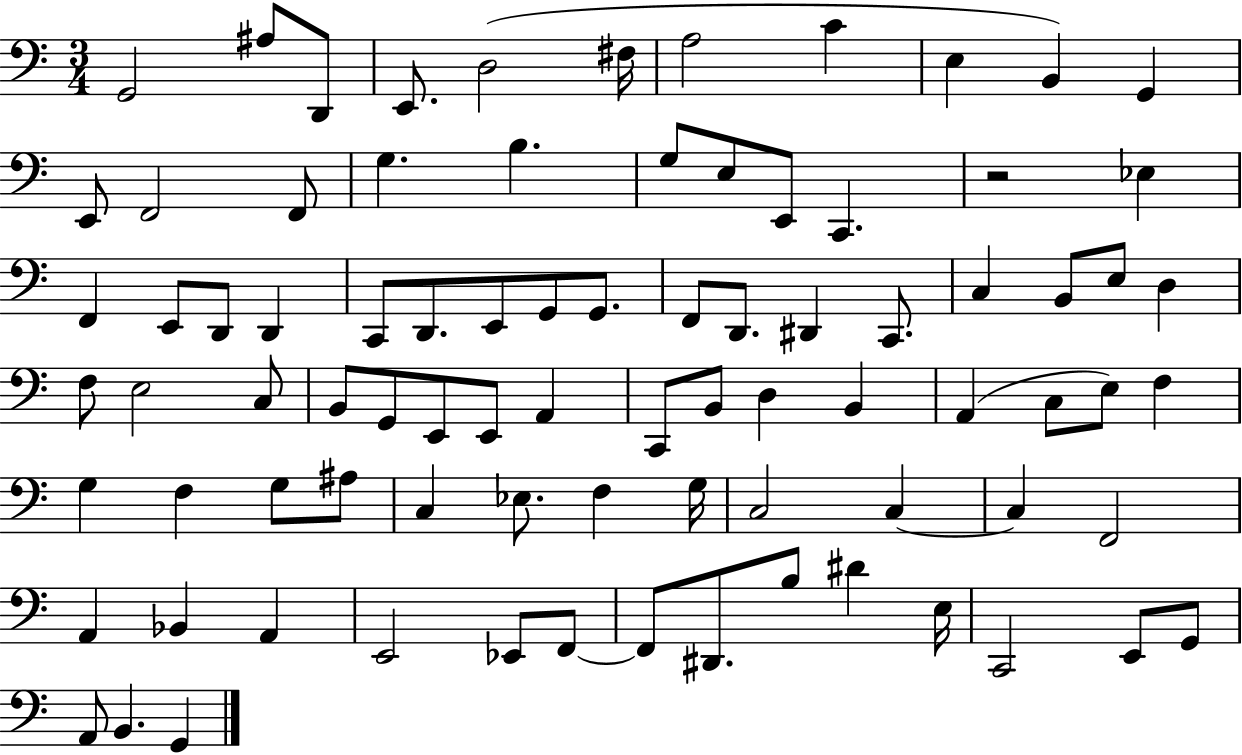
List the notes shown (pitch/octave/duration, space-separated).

G2/h A#3/e D2/e E2/e. D3/h F#3/s A3/h C4/q E3/q B2/q G2/q E2/e F2/h F2/e G3/q. B3/q. G3/e E3/e E2/e C2/q. R/h Eb3/q F2/q E2/e D2/e D2/q C2/e D2/e. E2/e G2/e G2/e. F2/e D2/e. D#2/q C2/e. C3/q B2/e E3/e D3/q F3/e E3/h C3/e B2/e G2/e E2/e E2/e A2/q C2/e B2/e D3/q B2/q A2/q C3/e E3/e F3/q G3/q F3/q G3/e A#3/e C3/q Eb3/e. F3/q G3/s C3/h C3/q C3/q F2/h A2/q Bb2/q A2/q E2/h Eb2/e F2/e F2/e D#2/e. B3/e D#4/q E3/s C2/h E2/e G2/e A2/e B2/q. G2/q